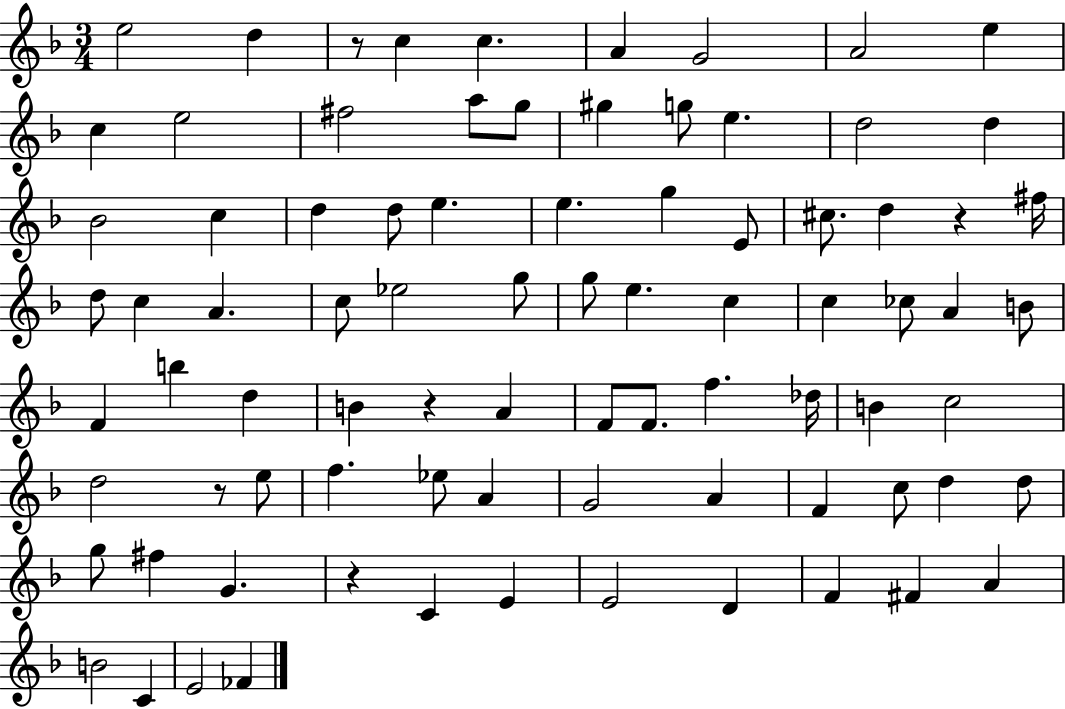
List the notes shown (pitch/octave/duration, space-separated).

E5/h D5/q R/e C5/q C5/q. A4/q G4/h A4/h E5/q C5/q E5/h F#5/h A5/e G5/e G#5/q G5/e E5/q. D5/h D5/q Bb4/h C5/q D5/q D5/e E5/q. E5/q. G5/q E4/e C#5/e. D5/q R/q F#5/s D5/e C5/q A4/q. C5/e Eb5/h G5/e G5/e E5/q. C5/q C5/q Cb5/e A4/q B4/e F4/q B5/q D5/q B4/q R/q A4/q F4/e F4/e. F5/q. Db5/s B4/q C5/h D5/h R/e E5/e F5/q. Eb5/e A4/q G4/h A4/q F4/q C5/e D5/q D5/e G5/e F#5/q G4/q. R/q C4/q E4/q E4/h D4/q F4/q F#4/q A4/q B4/h C4/q E4/h Fb4/q